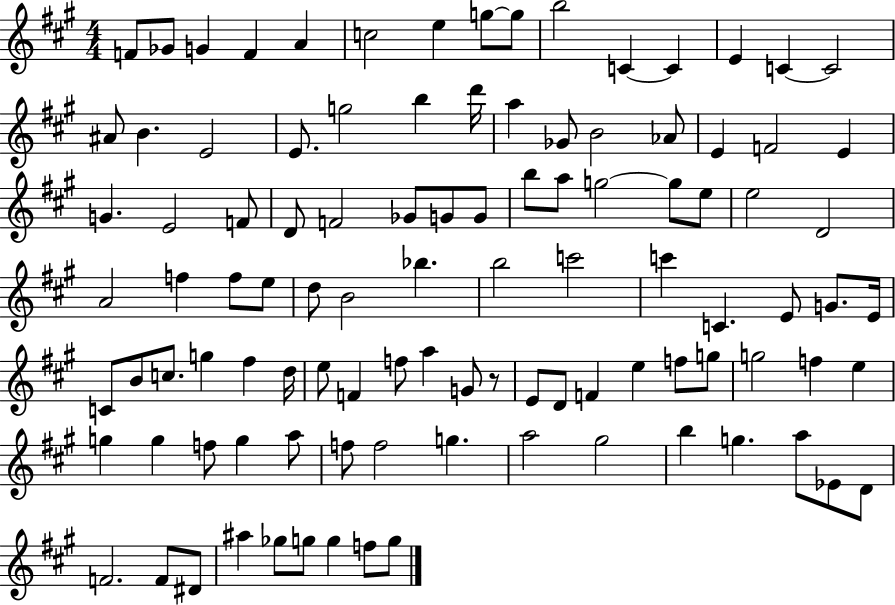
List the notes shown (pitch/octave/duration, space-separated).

F4/e Gb4/e G4/q F4/q A4/q C5/h E5/q G5/e G5/e B5/h C4/q C4/q E4/q C4/q C4/h A#4/e B4/q. E4/h E4/e. G5/h B5/q D6/s A5/q Gb4/e B4/h Ab4/e E4/q F4/h E4/q G4/q. E4/h F4/e D4/e F4/h Gb4/e G4/e G4/e B5/e A5/e G5/h G5/e E5/e E5/h D4/h A4/h F5/q F5/e E5/e D5/e B4/h Bb5/q. B5/h C6/h C6/q C4/q. E4/e G4/e. E4/s C4/e B4/e C5/e. G5/q F#5/q D5/s E5/e F4/q F5/e A5/q G4/e R/e E4/e D4/e F4/q E5/q F5/e G5/e G5/h F5/q E5/q G5/q G5/q F5/e G5/q A5/e F5/e F5/h G5/q. A5/h G#5/h B5/q G5/q. A5/e Eb4/e D4/e F4/h. F4/e D#4/e A#5/q Gb5/e G5/e G5/q F5/e G5/e